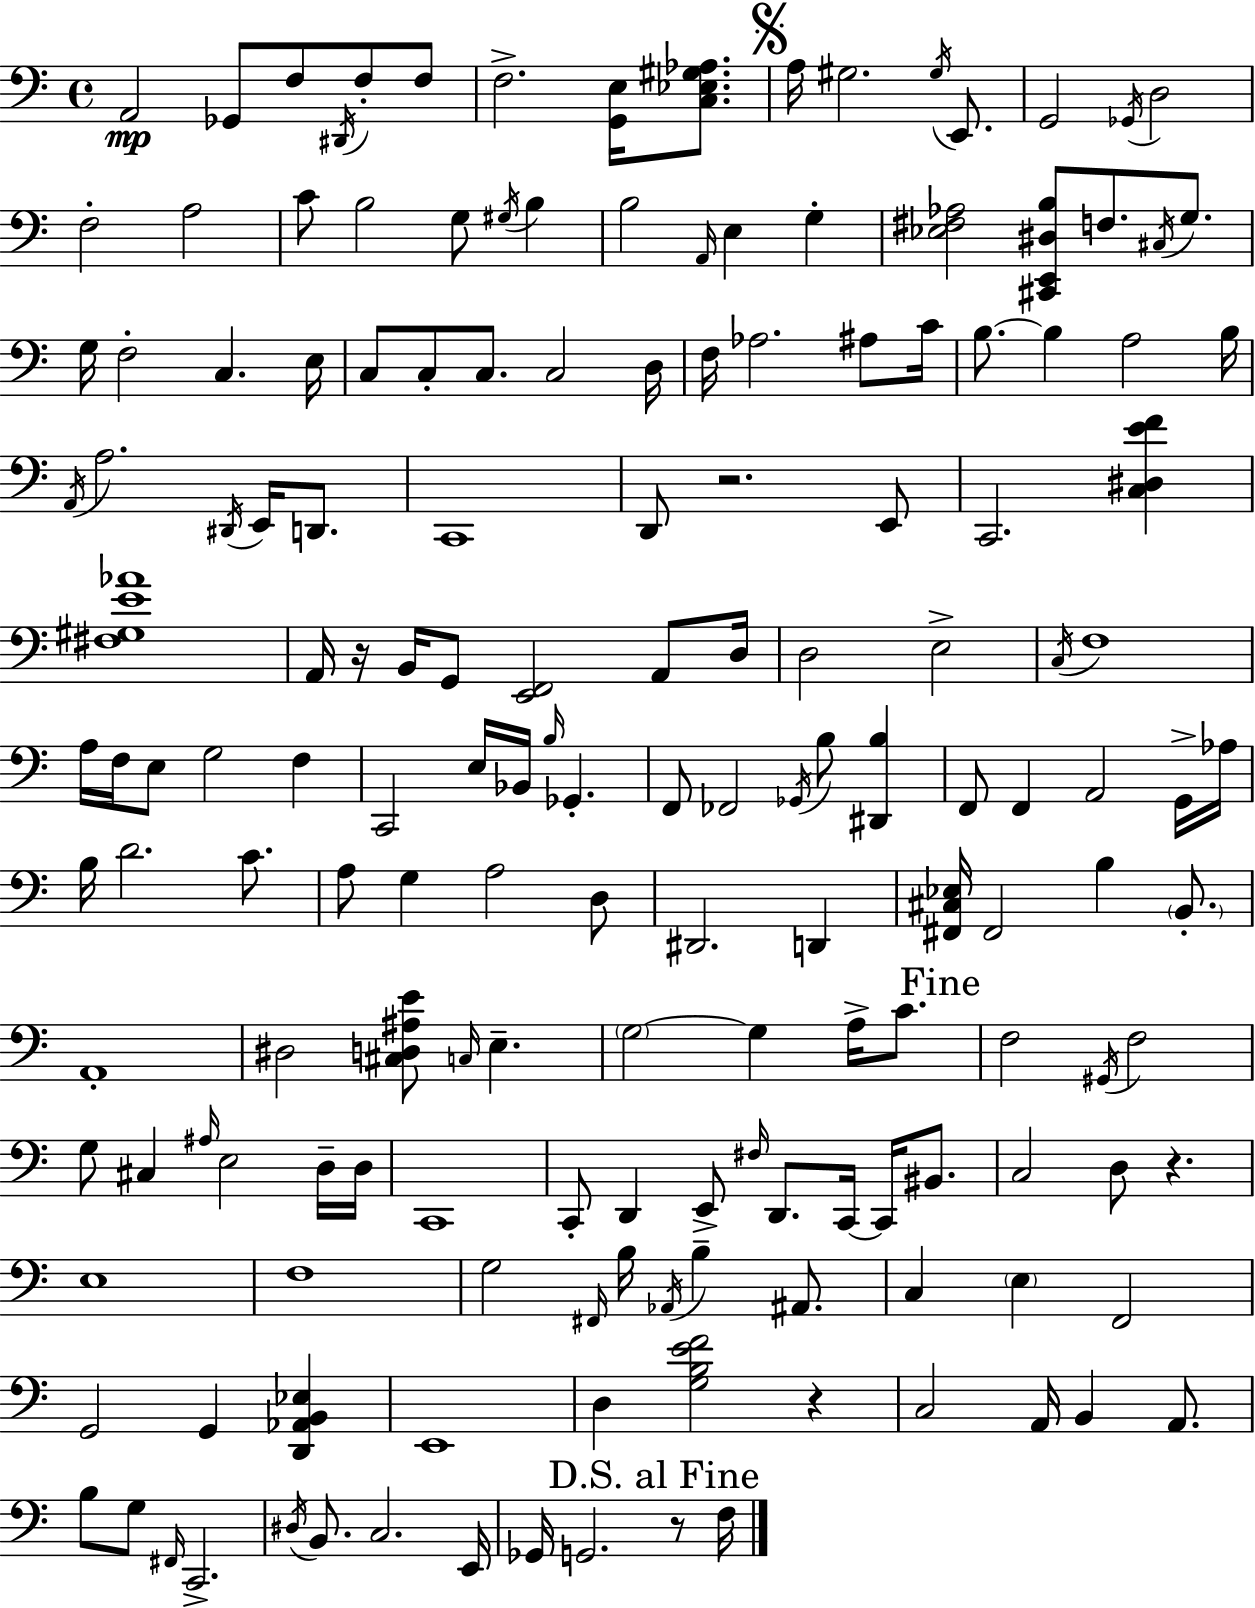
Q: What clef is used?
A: bass